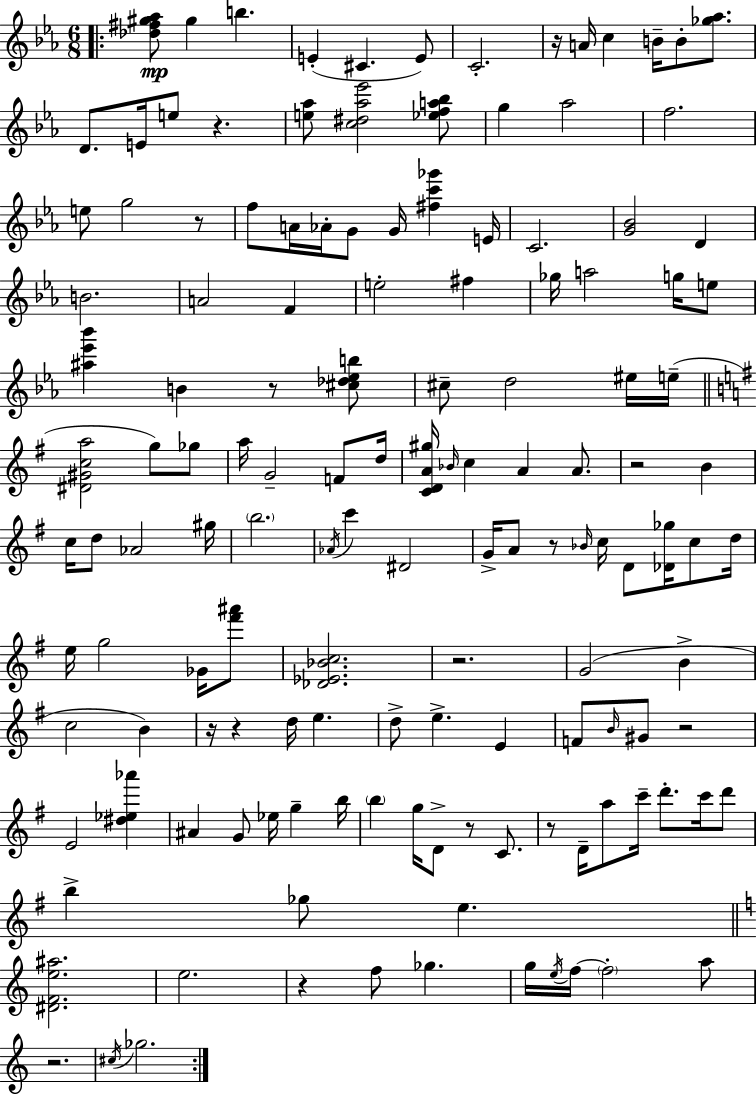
X:1
T:
M:6/8
L:1/8
K:Cm
|: !mp![_d^f^ga] ^g2 =b3 | (.=E2 ^C3 =E) | .C6 | z/2 =A/2 c2 !tenuto!=B/2 .=B [_g_a]3/2 |
D3/2 =E/2 =e z3 | [=ea] [c^da_e']4 [_ef=ab] | g2 a4 | f6 |
=e g4 z | f =A/2 ._A/2 G G/2 [^fc'_g']2 =E/2 | C6 | [GB]4 D2 |
=B6 | =A4 F2 | .=e4 ^f2 | _g/2 =a4 =g/2 =e |
[^ae'b']2 =B2 z [^c_de=b] | !tenuto!^c d4 ^e/2 (!tenuto!=e/2 ||
K:Em
[^D^Gca]4 =g) _g | a/2 !tenuto!G4 =F d/2 | [CDA^g]/2 {_B/2} c2 A2 A3/2 | z4 B2 |
c/2 d _A4 ^g/2 | b6 | {/_A/2} c'2 ^D4 | !accent!G/2 A z {_B/2} c/2 D [_D_g]/2 c =d/2 |
e/2 g4 _G/2 [f'^a'] | [_D_E_Bc]6 | z6 | (G4 !accent!B2 |
c4 B2) | z/2 z2 d/2 e3 | !accent!d !accent!e3 E2 | =F {B/2} ^G z4 |
E4 [^d_e_a']2 | ^A2 G _e/2 !tenuto!g2 b/2 | b2 g/2 !accent!D z C3/2 | z !tenuto!D/2 a !tenuto!c'/2 .d'3/2 c'/2 d' |
!accent!b2 _g e3 ||
K:C
[^DFe^a]6 | e6 | z2 f _g3 | g/2 {/e/2} f/2- .f4 a |
z6 | {/^c/2} _g6 :|